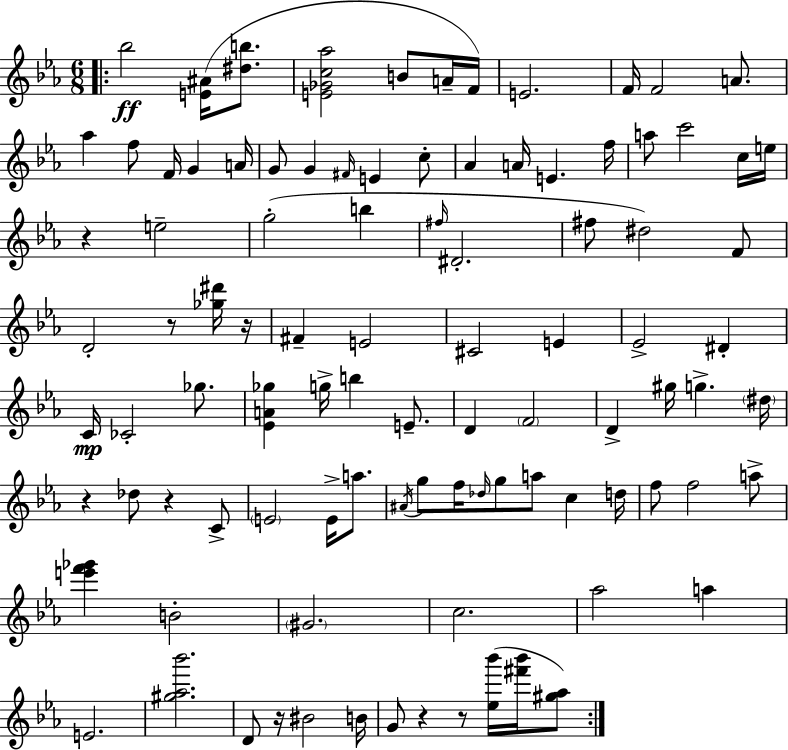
Bb5/h [E4,A#4]/s [D#5,B5]/e. [E4,Gb4,C5,Ab5]/h B4/e A4/s F4/s E4/h. F4/s F4/h A4/e. Ab5/q F5/e F4/s G4/q A4/s G4/e G4/q {F#4/s} E4/q C5/e Ab4/q A4/s E4/q. F5/s A5/e C6/h C5/s E5/s R/q E5/h G5/h B5/q {F#5/s} D#4/h. F#5/e D#5/h F4/e D4/h R/e [Gb5,D#6]/s R/s F#4/q E4/h C#4/h E4/q Eb4/h D#4/q C4/s Cb4/h Gb5/e. [Eb4,A4,Gb5]/q G5/s B5/q E4/e. D4/q F4/h D4/q G#5/s G5/q. D#5/s R/q Db5/e R/q C4/e E4/h E4/s A5/e. {A#4/s} G5/e F5/s {Db5/s} G5/e A5/e C5/q D5/s F5/e F5/h A5/e [E6,F6,Gb6]/q B4/h G#4/h. C5/h. Ab5/h A5/q E4/h. [G#5,Ab5,Bb6]/h. D4/e R/s B#4/h B4/s G4/e R/q R/e [Eb5,Bb6]/s [F#6,Bb6]/s [G#5,Ab5]/e